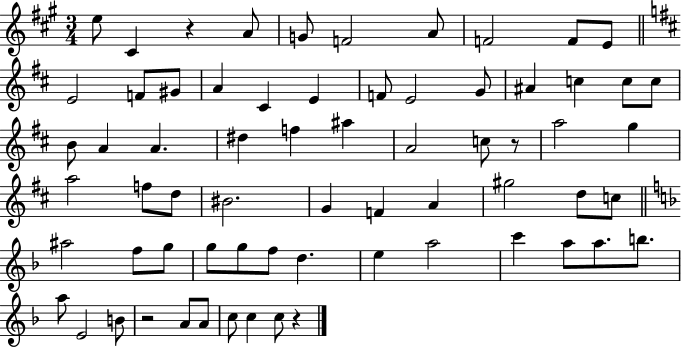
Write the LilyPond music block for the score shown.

{
  \clef treble
  \numericTimeSignature
  \time 3/4
  \key a \major
  e''8 cis'4 r4 a'8 | g'8 f'2 a'8 | f'2 f'8 e'8 | \bar "||" \break \key d \major e'2 f'8 gis'8 | a'4 cis'4 e'4 | f'8 e'2 g'8 | ais'4 c''4 c''8 c''8 | \break b'8 a'4 a'4. | dis''4 f''4 ais''4 | a'2 c''8 r8 | a''2 g''4 | \break a''2 f''8 d''8 | bis'2. | g'4 f'4 a'4 | gis''2 d''8 c''8 | \break \bar "||" \break \key d \minor ais''2 f''8 g''8 | g''8 g''8 f''8 d''4. | e''4 a''2 | c'''4 a''8 a''8. b''8. | \break a''8 e'2 b'8 | r2 a'8 a'8 | c''8 c''4 c''8 r4 | \bar "|."
}